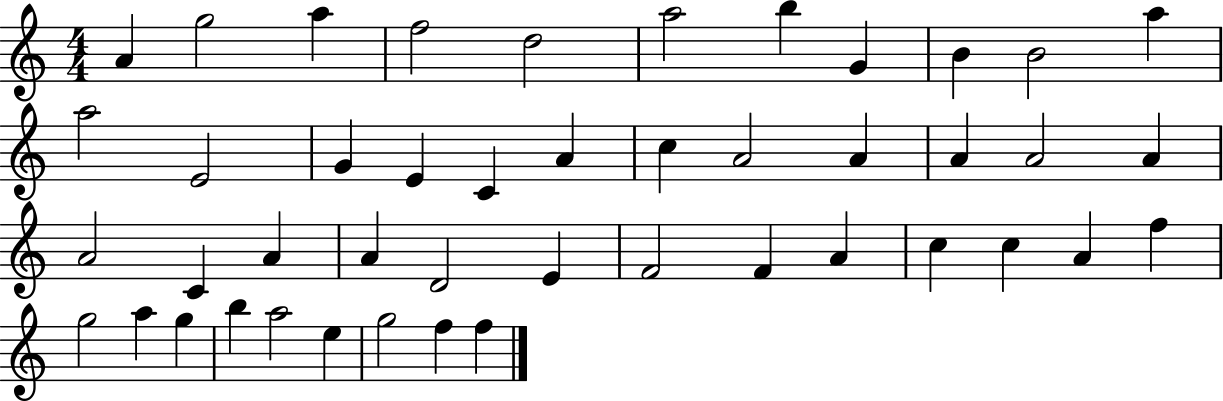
A4/q G5/h A5/q F5/h D5/h A5/h B5/q G4/q B4/q B4/h A5/q A5/h E4/h G4/q E4/q C4/q A4/q C5/q A4/h A4/q A4/q A4/h A4/q A4/h C4/q A4/q A4/q D4/h E4/q F4/h F4/q A4/q C5/q C5/q A4/q F5/q G5/h A5/q G5/q B5/q A5/h E5/q G5/h F5/q F5/q